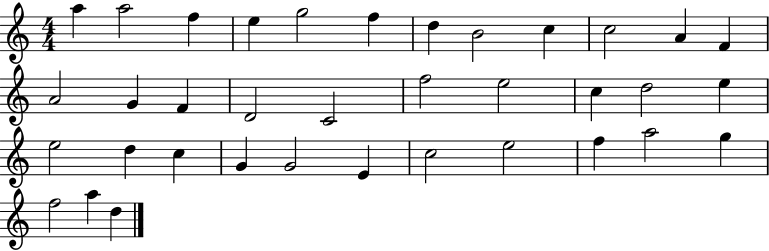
X:1
T:
M:4/4
L:1/8
K:C
a2 a4 f2 | e2 g4 f2 | d2 B4 c2 | c4 A2 F2 |
A4 G2 F2 | D4 C4 | f4 e4 | c2 d4 e2 |
e4 d2 c2 | G2 G4 E2 | c4 e4 | f2 a4 g2 |
f4 a2 d2 |]